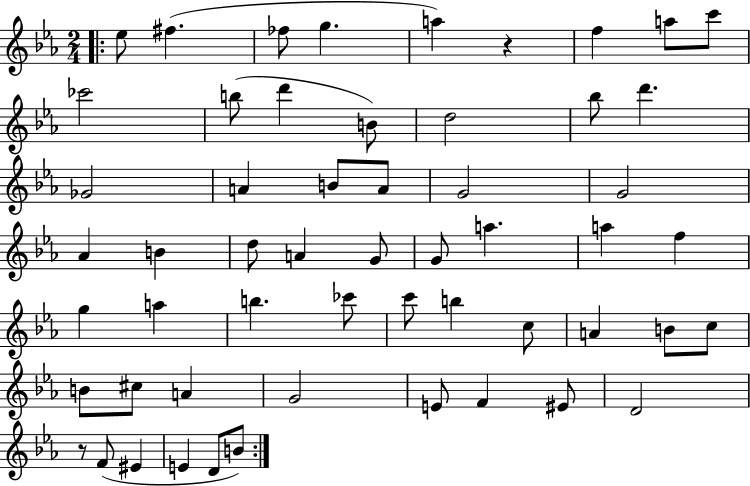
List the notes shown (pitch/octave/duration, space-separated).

Eb5/e F#5/q. Fb5/e G5/q. A5/q R/q F5/q A5/e C6/e Cb6/h B5/e D6/q B4/e D5/h Bb5/e D6/q. Gb4/h A4/q B4/e A4/e G4/h G4/h Ab4/q B4/q D5/e A4/q G4/e G4/e A5/q. A5/q F5/q G5/q A5/q B5/q. Cb6/e C6/e B5/q C5/e A4/q B4/e C5/e B4/e C#5/e A4/q G4/h E4/e F4/q E#4/e D4/h R/e F4/e E#4/q E4/q D4/e B4/e